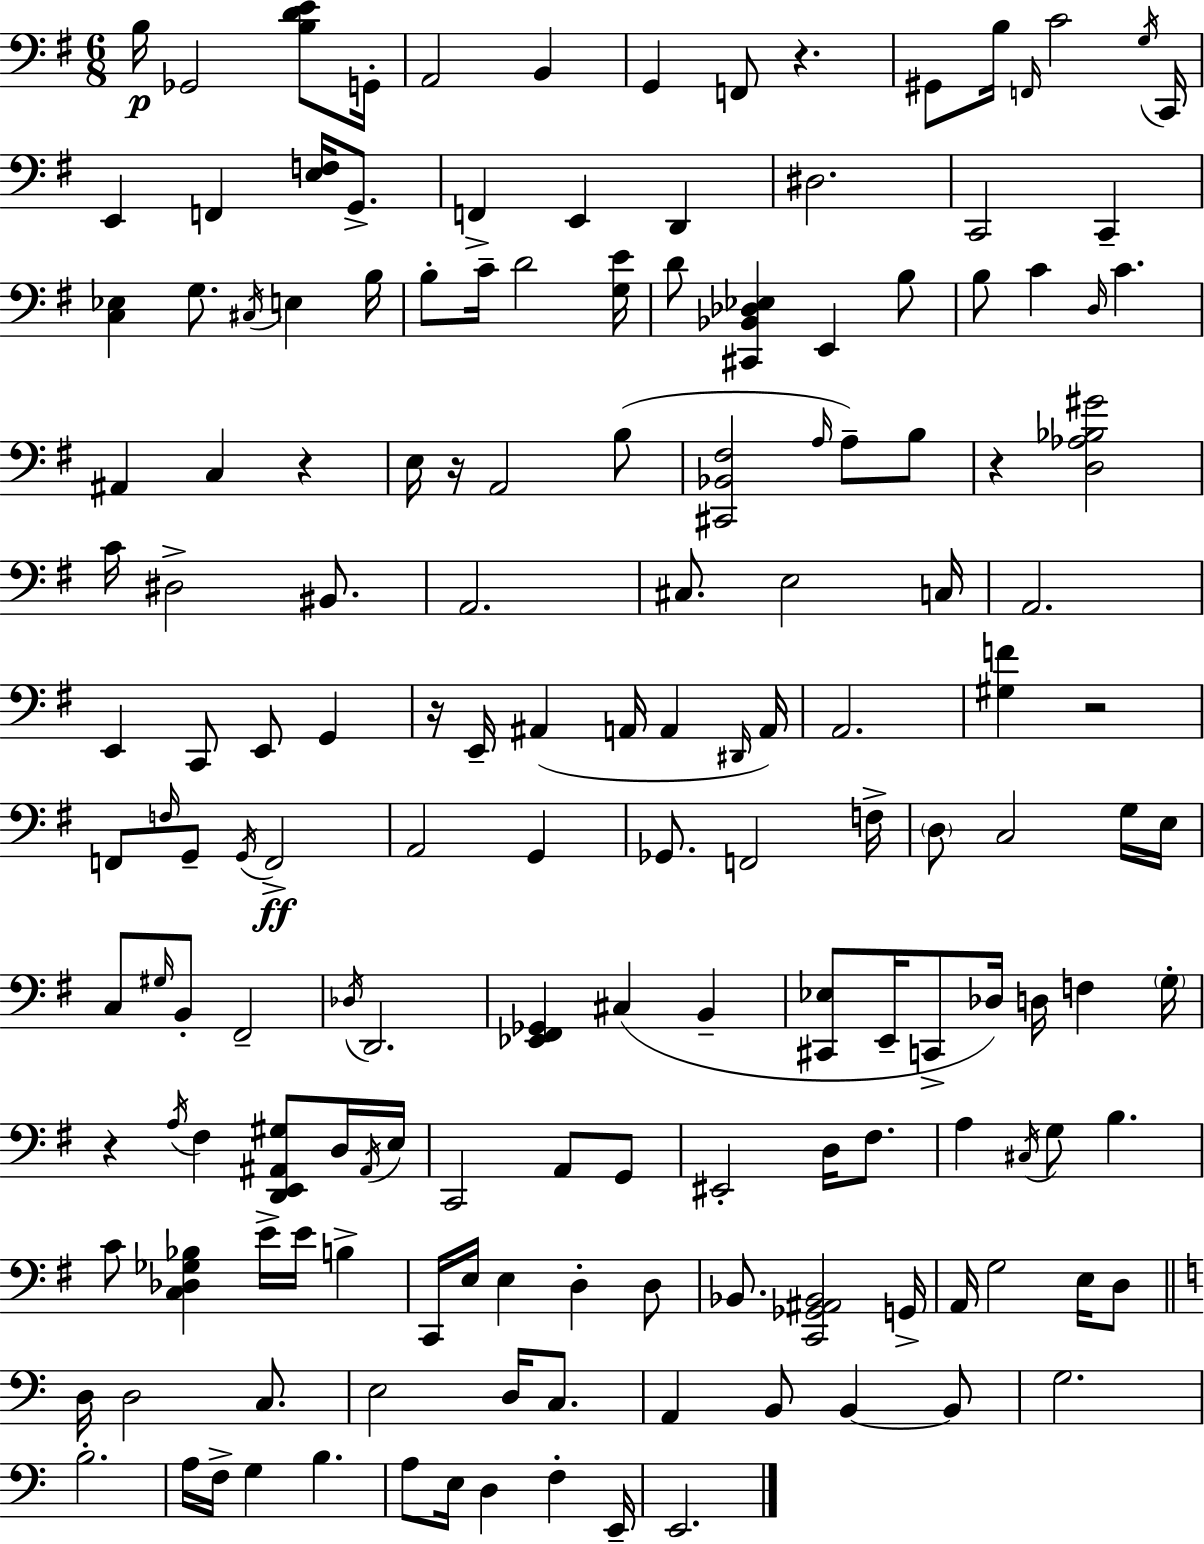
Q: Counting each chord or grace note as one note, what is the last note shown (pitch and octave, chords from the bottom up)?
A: E2